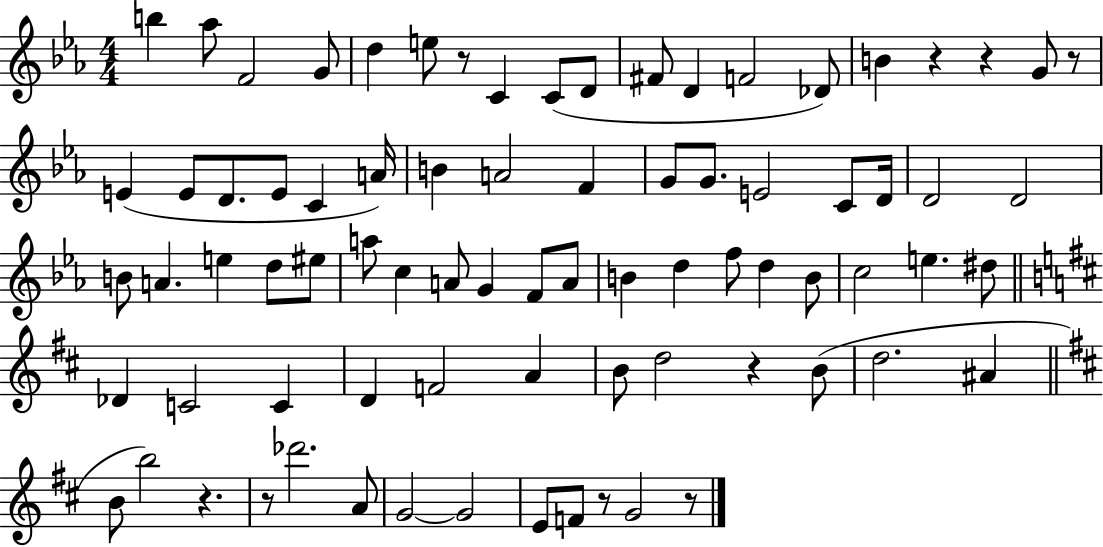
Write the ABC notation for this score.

X:1
T:
M:4/4
L:1/8
K:Eb
=b2 a F4 G | d2 =e z C2 (C D | ^F D2 =F4 _D) | =B2 z2 z2 G z |
(=E2 =E D3/2 =E C2 =A/2) | =B2 =A4 F2 | G G3/2 =E4 C D/2 | D4 D4 |
=B =A3 =e2 d ^e | =a c2 =A G2 F =A | =B2 d2 f d2 =B | c4 =e3 ^d ||
K:D
_D2 =C4 =C2 | D2 =F4 A2 | B d4 z2 (B | d6 ^A2 ||
K:D
B b4) z3 | z _d'6 A | G4- G4 | E =F z G4 z |]